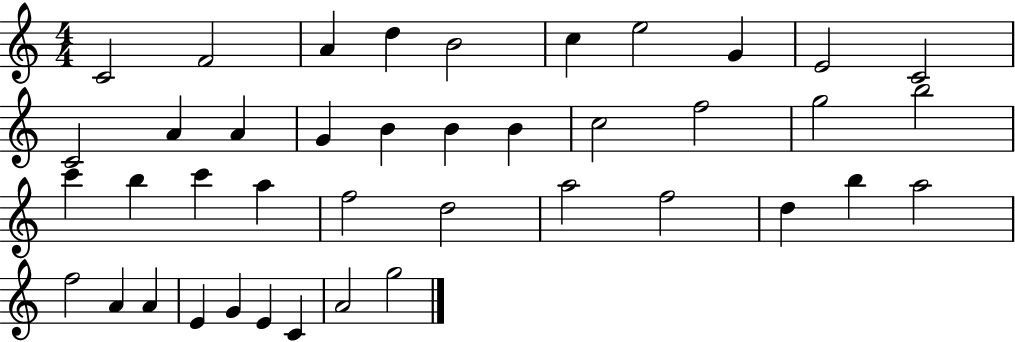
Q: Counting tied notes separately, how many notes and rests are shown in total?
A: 41